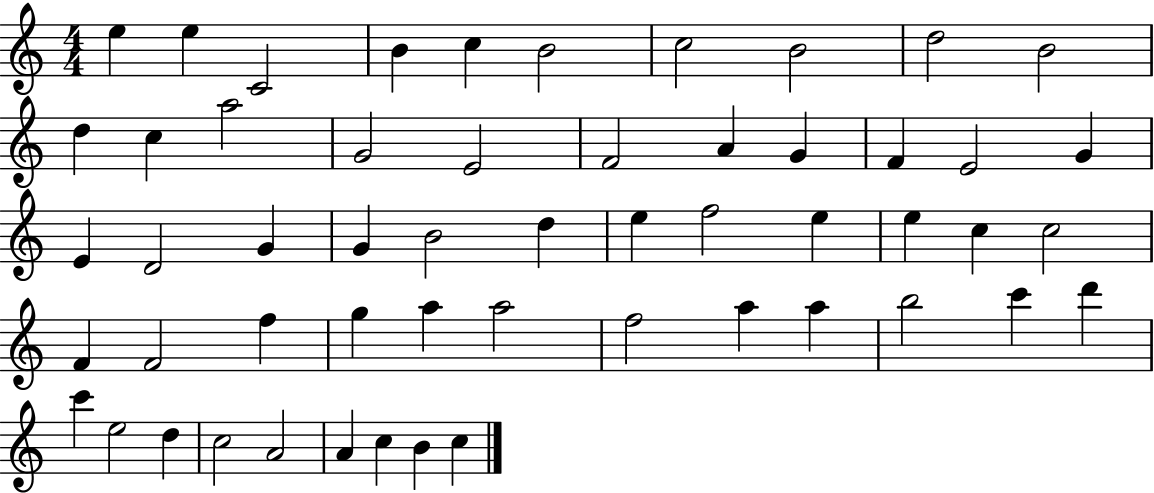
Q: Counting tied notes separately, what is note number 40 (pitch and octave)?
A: F5